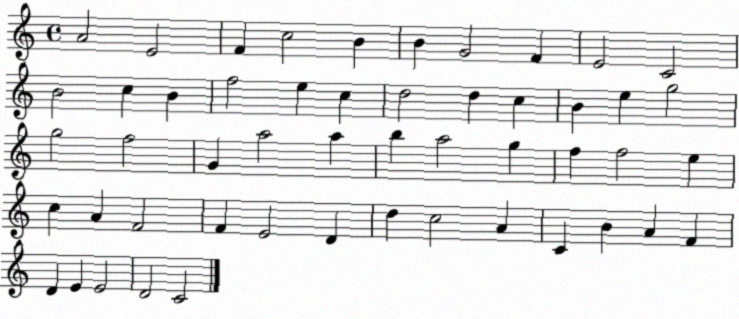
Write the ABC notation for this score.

X:1
T:
M:C
L:1/8
K:C
A4 E4 | F2 c4 B2 | B2 G4 F2 | E4 C4 |
B4 c2 B2 | f4 e2 c2 | d4 d2 c2 | B2 e2 g4 |
g4 f4 | G2 a4 a2 | b2 a4 g2 | f2 f4 e2 |
c2 A2 F4 | F2 E4 D2 | d2 c4 A2 | C2 B2 A2 F2 |
D2 E2 E4 | D4 C4 |]